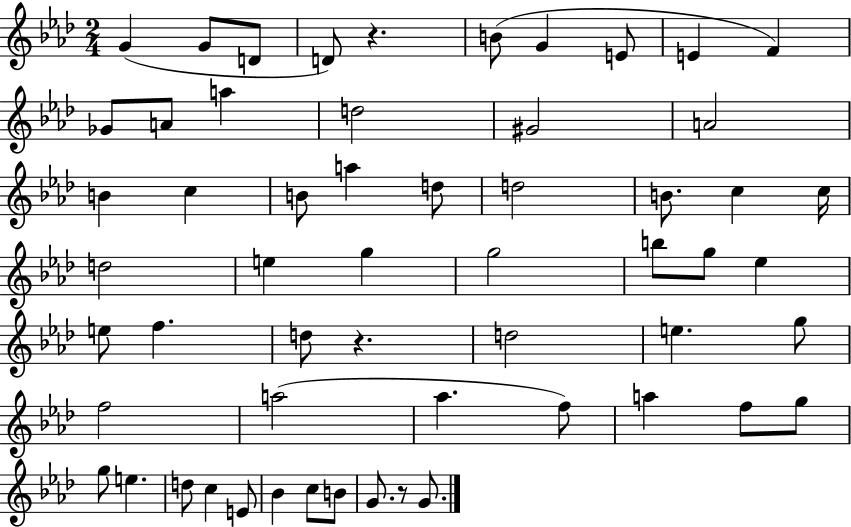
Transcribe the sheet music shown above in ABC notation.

X:1
T:
M:2/4
L:1/8
K:Ab
(G2 G =D | =D) z3 | (=B G2 =E | =E2 F2) |
_G =A =a2 | =d4 | ^G4 | =A4 |
=B2 c2 | =B =a2 =d | =d4 | =B3/2 c2 c/2 |
=d4 | =e2 g2 | g4 | =b g e2 |
=e f3 | =d z3 | =d4 | =e3 g |
f4 | (=a4 | a3 f) | =a2 f g |
g =e3 | =d c2 =E | B2 c =B | G3/2 z G3/2 |]